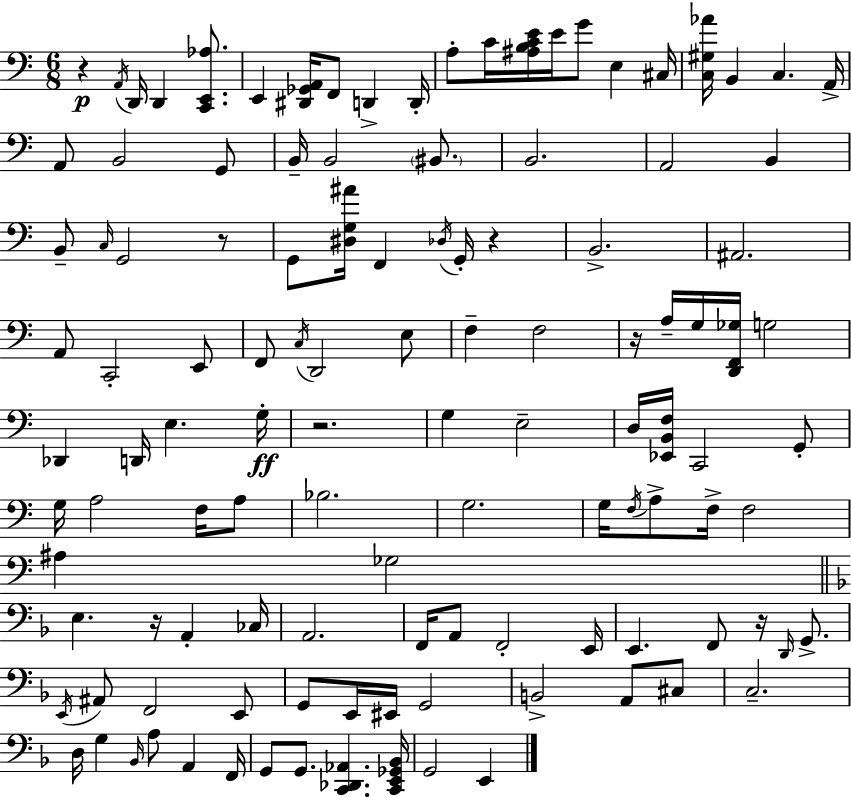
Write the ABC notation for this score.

X:1
T:
M:6/8
L:1/8
K:Am clef=bass
!p!z2 {/A,,/2} D,,/2 D,,2 [C,,E,,_A,]3/2 | E,,2 [^D,,_G,,A,,]/2 F,, !accent!=D,,2 .=D,,/2 | .A, C/2 [^A,B,CE]/2 E/2 G E,2 ^C,/2 | [C,^G,_A]/2 B,,2 C,3 !accent!=A,,/2 |
A,, B,,4 G,, | !tenuto!B,,/2 B,,4 ^B,,3/2 | B,,6 | A,,4 B,,2 |
!tenuto!B,, {C,/2} G,,4 z | G,, [^D,G,^A]/2 F,,2 {/_D,/2} .G,,/2 z2 | !accent!B,,6 | ^A,,6 |
A,, .C,,4 E,, | F,, {/C,/2} D,,4 E, | !tenuto!F,2 F,4 | z/2 !tenuto!A,/2 G,/2 [D,,F,,_G,]/2 =G,4 |
_D,,2 =D,,/2 E,3 !ff!.G,/2 | z6 | G,2 !tenuto!E,4 | D,/2 [_E,,B,,F,]/2 C,,4 .G,, |
G,/2 A,4 F,/2 A, | _B,6 | G,6 | G,/2 {/F,/2} !accent!A, !accent!F,/2 F,4 |
^A,2 _G,4 ||
K:Dm clef=bass
E,3 z/2 .A,,2 _C,/2 | A,,6 | F,,/2 A,, .F,,4 E,,/2 | E,,3 F,, z/2 {D,,/2} !accent!G,,3/2 |
{/E,,/2} ^A,, F,,4 E,, | G,, E,,/2 ^E,,/2 G,,4 | !accent!=B,,4 A,, ^C, | !tenuto!C,6 |
D,/2 G,2 {B,,/2} A, A,,2 F,,/2 | G,, G,,3/2 [C,,_D,,_A,,]3 [C,,E,,_G,,B,,]/2 | G,,4 E,,2 |]